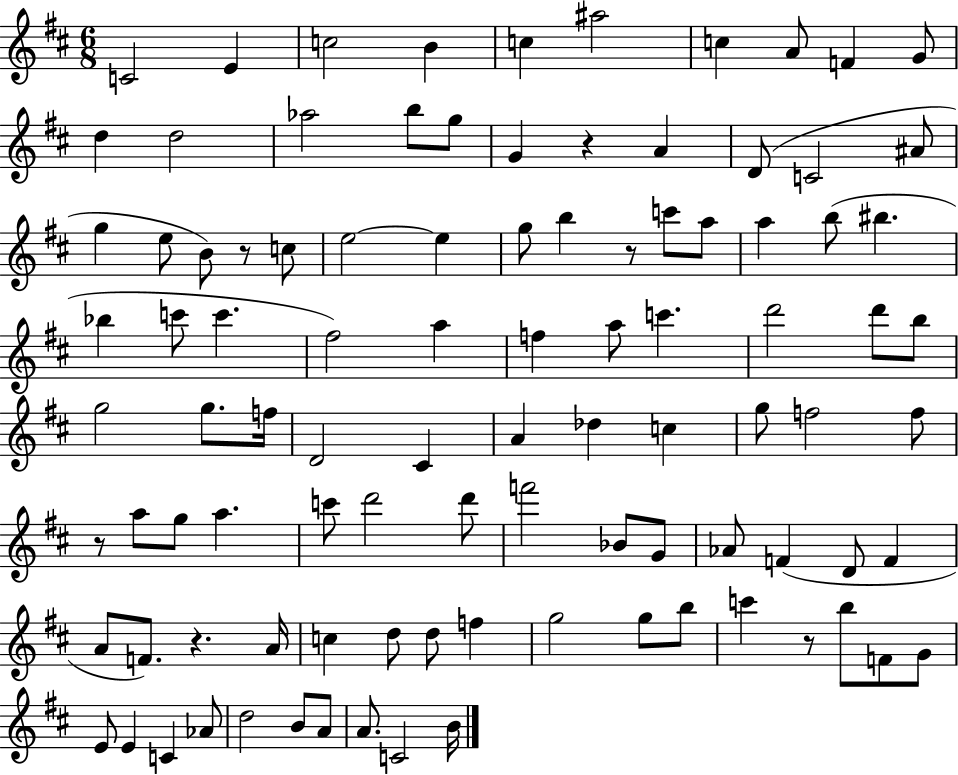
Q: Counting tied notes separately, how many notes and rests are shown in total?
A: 98